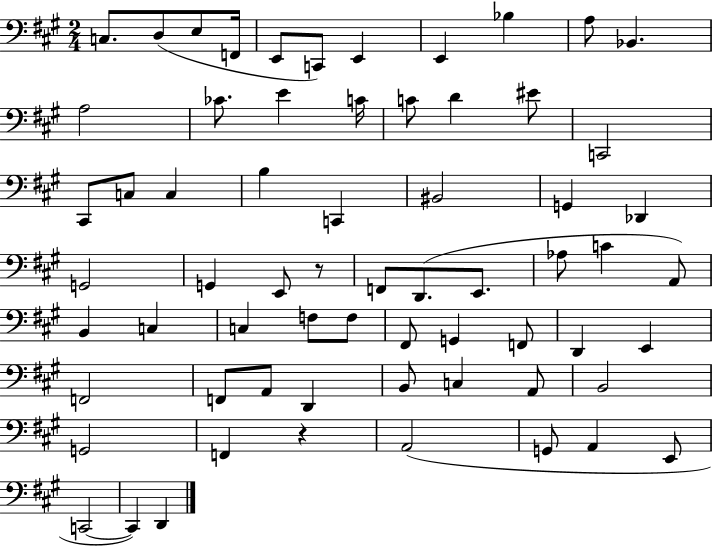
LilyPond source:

{
  \clef bass
  \numericTimeSignature
  \time 2/4
  \key a \major
  c8. d8( e8 f,16 | e,8 c,8) e,4 | e,4 bes4 | a8 bes,4. | \break a2 | ces'8. e'4 c'16 | c'8 d'4 eis'8 | c,2 | \break cis,8 c8 c4 | b4 c,4 | bis,2 | g,4 des,4 | \break g,2 | g,4 e,8 r8 | f,8 d,8.( e,8. | aes8 c'4 a,8) | \break b,4 c4 | c4 f8 f8 | fis,8 g,4 f,8 | d,4 e,4 | \break f,2 | f,8 a,8 d,4 | b,8 c4 a,8 | b,2 | \break g,2 | f,4 r4 | a,2( | g,8 a,4 e,8 | \break c,2~ | c,4) d,4 | \bar "|."
}